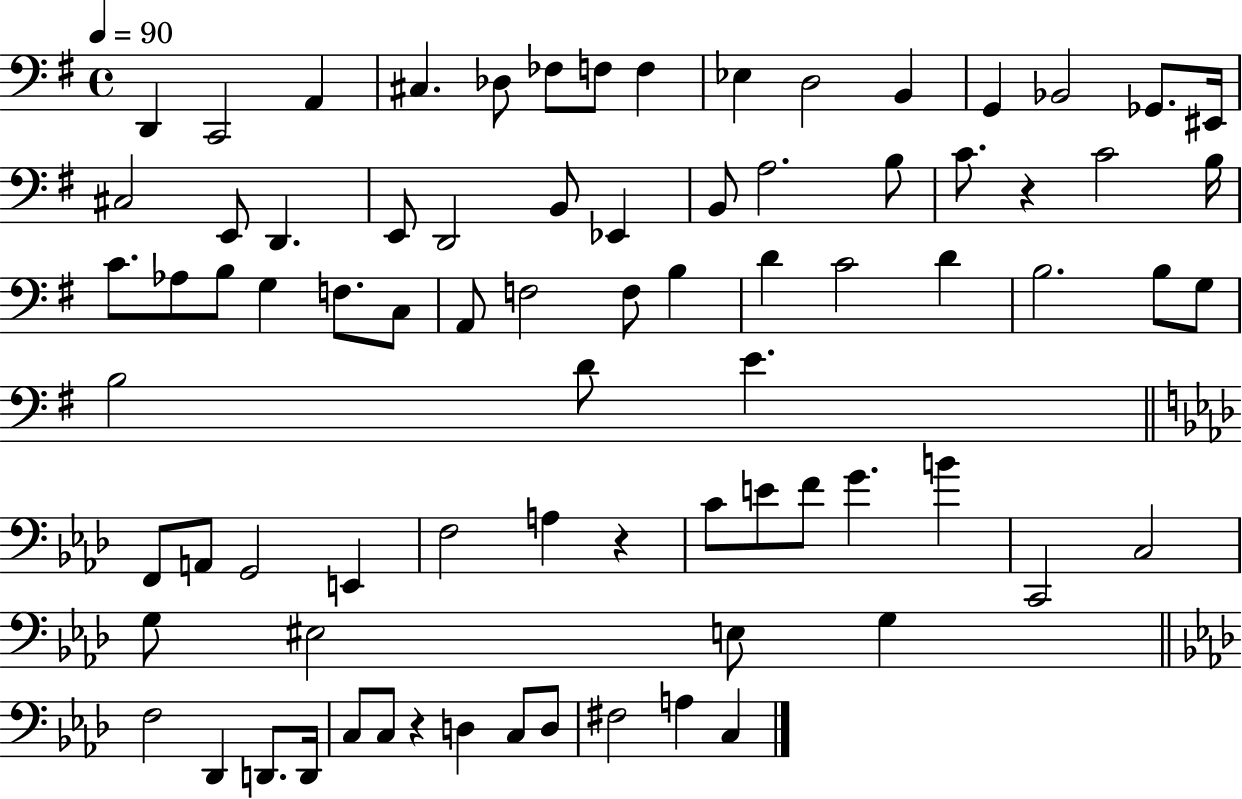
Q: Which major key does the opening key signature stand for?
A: G major